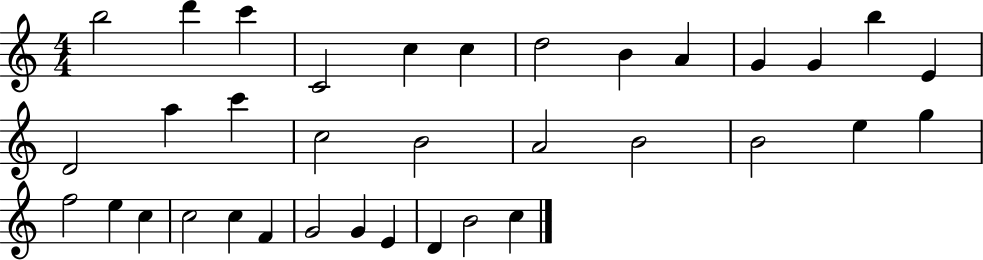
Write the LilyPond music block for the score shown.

{
  \clef treble
  \numericTimeSignature
  \time 4/4
  \key c \major
  b''2 d'''4 c'''4 | c'2 c''4 c''4 | d''2 b'4 a'4 | g'4 g'4 b''4 e'4 | \break d'2 a''4 c'''4 | c''2 b'2 | a'2 b'2 | b'2 e''4 g''4 | \break f''2 e''4 c''4 | c''2 c''4 f'4 | g'2 g'4 e'4 | d'4 b'2 c''4 | \break \bar "|."
}